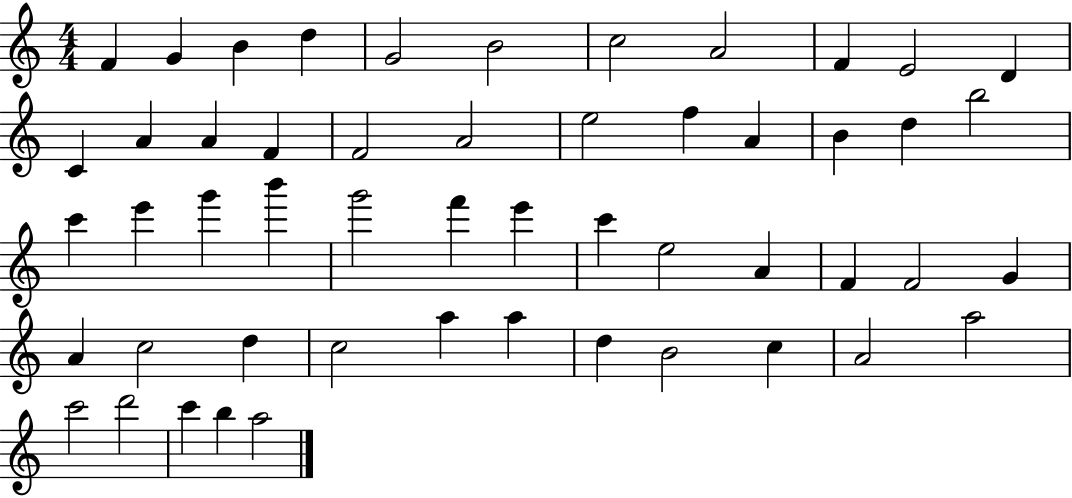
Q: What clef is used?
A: treble